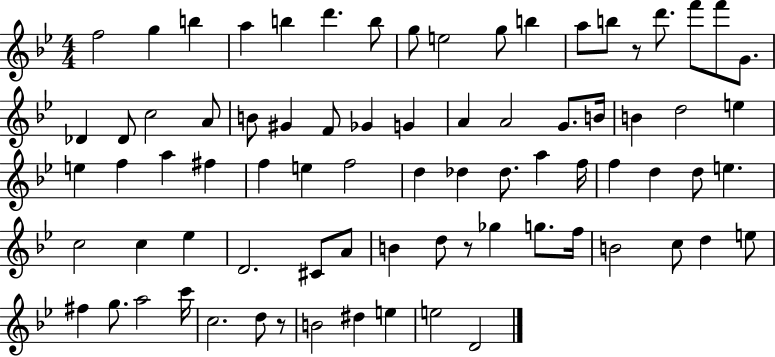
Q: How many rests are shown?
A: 3